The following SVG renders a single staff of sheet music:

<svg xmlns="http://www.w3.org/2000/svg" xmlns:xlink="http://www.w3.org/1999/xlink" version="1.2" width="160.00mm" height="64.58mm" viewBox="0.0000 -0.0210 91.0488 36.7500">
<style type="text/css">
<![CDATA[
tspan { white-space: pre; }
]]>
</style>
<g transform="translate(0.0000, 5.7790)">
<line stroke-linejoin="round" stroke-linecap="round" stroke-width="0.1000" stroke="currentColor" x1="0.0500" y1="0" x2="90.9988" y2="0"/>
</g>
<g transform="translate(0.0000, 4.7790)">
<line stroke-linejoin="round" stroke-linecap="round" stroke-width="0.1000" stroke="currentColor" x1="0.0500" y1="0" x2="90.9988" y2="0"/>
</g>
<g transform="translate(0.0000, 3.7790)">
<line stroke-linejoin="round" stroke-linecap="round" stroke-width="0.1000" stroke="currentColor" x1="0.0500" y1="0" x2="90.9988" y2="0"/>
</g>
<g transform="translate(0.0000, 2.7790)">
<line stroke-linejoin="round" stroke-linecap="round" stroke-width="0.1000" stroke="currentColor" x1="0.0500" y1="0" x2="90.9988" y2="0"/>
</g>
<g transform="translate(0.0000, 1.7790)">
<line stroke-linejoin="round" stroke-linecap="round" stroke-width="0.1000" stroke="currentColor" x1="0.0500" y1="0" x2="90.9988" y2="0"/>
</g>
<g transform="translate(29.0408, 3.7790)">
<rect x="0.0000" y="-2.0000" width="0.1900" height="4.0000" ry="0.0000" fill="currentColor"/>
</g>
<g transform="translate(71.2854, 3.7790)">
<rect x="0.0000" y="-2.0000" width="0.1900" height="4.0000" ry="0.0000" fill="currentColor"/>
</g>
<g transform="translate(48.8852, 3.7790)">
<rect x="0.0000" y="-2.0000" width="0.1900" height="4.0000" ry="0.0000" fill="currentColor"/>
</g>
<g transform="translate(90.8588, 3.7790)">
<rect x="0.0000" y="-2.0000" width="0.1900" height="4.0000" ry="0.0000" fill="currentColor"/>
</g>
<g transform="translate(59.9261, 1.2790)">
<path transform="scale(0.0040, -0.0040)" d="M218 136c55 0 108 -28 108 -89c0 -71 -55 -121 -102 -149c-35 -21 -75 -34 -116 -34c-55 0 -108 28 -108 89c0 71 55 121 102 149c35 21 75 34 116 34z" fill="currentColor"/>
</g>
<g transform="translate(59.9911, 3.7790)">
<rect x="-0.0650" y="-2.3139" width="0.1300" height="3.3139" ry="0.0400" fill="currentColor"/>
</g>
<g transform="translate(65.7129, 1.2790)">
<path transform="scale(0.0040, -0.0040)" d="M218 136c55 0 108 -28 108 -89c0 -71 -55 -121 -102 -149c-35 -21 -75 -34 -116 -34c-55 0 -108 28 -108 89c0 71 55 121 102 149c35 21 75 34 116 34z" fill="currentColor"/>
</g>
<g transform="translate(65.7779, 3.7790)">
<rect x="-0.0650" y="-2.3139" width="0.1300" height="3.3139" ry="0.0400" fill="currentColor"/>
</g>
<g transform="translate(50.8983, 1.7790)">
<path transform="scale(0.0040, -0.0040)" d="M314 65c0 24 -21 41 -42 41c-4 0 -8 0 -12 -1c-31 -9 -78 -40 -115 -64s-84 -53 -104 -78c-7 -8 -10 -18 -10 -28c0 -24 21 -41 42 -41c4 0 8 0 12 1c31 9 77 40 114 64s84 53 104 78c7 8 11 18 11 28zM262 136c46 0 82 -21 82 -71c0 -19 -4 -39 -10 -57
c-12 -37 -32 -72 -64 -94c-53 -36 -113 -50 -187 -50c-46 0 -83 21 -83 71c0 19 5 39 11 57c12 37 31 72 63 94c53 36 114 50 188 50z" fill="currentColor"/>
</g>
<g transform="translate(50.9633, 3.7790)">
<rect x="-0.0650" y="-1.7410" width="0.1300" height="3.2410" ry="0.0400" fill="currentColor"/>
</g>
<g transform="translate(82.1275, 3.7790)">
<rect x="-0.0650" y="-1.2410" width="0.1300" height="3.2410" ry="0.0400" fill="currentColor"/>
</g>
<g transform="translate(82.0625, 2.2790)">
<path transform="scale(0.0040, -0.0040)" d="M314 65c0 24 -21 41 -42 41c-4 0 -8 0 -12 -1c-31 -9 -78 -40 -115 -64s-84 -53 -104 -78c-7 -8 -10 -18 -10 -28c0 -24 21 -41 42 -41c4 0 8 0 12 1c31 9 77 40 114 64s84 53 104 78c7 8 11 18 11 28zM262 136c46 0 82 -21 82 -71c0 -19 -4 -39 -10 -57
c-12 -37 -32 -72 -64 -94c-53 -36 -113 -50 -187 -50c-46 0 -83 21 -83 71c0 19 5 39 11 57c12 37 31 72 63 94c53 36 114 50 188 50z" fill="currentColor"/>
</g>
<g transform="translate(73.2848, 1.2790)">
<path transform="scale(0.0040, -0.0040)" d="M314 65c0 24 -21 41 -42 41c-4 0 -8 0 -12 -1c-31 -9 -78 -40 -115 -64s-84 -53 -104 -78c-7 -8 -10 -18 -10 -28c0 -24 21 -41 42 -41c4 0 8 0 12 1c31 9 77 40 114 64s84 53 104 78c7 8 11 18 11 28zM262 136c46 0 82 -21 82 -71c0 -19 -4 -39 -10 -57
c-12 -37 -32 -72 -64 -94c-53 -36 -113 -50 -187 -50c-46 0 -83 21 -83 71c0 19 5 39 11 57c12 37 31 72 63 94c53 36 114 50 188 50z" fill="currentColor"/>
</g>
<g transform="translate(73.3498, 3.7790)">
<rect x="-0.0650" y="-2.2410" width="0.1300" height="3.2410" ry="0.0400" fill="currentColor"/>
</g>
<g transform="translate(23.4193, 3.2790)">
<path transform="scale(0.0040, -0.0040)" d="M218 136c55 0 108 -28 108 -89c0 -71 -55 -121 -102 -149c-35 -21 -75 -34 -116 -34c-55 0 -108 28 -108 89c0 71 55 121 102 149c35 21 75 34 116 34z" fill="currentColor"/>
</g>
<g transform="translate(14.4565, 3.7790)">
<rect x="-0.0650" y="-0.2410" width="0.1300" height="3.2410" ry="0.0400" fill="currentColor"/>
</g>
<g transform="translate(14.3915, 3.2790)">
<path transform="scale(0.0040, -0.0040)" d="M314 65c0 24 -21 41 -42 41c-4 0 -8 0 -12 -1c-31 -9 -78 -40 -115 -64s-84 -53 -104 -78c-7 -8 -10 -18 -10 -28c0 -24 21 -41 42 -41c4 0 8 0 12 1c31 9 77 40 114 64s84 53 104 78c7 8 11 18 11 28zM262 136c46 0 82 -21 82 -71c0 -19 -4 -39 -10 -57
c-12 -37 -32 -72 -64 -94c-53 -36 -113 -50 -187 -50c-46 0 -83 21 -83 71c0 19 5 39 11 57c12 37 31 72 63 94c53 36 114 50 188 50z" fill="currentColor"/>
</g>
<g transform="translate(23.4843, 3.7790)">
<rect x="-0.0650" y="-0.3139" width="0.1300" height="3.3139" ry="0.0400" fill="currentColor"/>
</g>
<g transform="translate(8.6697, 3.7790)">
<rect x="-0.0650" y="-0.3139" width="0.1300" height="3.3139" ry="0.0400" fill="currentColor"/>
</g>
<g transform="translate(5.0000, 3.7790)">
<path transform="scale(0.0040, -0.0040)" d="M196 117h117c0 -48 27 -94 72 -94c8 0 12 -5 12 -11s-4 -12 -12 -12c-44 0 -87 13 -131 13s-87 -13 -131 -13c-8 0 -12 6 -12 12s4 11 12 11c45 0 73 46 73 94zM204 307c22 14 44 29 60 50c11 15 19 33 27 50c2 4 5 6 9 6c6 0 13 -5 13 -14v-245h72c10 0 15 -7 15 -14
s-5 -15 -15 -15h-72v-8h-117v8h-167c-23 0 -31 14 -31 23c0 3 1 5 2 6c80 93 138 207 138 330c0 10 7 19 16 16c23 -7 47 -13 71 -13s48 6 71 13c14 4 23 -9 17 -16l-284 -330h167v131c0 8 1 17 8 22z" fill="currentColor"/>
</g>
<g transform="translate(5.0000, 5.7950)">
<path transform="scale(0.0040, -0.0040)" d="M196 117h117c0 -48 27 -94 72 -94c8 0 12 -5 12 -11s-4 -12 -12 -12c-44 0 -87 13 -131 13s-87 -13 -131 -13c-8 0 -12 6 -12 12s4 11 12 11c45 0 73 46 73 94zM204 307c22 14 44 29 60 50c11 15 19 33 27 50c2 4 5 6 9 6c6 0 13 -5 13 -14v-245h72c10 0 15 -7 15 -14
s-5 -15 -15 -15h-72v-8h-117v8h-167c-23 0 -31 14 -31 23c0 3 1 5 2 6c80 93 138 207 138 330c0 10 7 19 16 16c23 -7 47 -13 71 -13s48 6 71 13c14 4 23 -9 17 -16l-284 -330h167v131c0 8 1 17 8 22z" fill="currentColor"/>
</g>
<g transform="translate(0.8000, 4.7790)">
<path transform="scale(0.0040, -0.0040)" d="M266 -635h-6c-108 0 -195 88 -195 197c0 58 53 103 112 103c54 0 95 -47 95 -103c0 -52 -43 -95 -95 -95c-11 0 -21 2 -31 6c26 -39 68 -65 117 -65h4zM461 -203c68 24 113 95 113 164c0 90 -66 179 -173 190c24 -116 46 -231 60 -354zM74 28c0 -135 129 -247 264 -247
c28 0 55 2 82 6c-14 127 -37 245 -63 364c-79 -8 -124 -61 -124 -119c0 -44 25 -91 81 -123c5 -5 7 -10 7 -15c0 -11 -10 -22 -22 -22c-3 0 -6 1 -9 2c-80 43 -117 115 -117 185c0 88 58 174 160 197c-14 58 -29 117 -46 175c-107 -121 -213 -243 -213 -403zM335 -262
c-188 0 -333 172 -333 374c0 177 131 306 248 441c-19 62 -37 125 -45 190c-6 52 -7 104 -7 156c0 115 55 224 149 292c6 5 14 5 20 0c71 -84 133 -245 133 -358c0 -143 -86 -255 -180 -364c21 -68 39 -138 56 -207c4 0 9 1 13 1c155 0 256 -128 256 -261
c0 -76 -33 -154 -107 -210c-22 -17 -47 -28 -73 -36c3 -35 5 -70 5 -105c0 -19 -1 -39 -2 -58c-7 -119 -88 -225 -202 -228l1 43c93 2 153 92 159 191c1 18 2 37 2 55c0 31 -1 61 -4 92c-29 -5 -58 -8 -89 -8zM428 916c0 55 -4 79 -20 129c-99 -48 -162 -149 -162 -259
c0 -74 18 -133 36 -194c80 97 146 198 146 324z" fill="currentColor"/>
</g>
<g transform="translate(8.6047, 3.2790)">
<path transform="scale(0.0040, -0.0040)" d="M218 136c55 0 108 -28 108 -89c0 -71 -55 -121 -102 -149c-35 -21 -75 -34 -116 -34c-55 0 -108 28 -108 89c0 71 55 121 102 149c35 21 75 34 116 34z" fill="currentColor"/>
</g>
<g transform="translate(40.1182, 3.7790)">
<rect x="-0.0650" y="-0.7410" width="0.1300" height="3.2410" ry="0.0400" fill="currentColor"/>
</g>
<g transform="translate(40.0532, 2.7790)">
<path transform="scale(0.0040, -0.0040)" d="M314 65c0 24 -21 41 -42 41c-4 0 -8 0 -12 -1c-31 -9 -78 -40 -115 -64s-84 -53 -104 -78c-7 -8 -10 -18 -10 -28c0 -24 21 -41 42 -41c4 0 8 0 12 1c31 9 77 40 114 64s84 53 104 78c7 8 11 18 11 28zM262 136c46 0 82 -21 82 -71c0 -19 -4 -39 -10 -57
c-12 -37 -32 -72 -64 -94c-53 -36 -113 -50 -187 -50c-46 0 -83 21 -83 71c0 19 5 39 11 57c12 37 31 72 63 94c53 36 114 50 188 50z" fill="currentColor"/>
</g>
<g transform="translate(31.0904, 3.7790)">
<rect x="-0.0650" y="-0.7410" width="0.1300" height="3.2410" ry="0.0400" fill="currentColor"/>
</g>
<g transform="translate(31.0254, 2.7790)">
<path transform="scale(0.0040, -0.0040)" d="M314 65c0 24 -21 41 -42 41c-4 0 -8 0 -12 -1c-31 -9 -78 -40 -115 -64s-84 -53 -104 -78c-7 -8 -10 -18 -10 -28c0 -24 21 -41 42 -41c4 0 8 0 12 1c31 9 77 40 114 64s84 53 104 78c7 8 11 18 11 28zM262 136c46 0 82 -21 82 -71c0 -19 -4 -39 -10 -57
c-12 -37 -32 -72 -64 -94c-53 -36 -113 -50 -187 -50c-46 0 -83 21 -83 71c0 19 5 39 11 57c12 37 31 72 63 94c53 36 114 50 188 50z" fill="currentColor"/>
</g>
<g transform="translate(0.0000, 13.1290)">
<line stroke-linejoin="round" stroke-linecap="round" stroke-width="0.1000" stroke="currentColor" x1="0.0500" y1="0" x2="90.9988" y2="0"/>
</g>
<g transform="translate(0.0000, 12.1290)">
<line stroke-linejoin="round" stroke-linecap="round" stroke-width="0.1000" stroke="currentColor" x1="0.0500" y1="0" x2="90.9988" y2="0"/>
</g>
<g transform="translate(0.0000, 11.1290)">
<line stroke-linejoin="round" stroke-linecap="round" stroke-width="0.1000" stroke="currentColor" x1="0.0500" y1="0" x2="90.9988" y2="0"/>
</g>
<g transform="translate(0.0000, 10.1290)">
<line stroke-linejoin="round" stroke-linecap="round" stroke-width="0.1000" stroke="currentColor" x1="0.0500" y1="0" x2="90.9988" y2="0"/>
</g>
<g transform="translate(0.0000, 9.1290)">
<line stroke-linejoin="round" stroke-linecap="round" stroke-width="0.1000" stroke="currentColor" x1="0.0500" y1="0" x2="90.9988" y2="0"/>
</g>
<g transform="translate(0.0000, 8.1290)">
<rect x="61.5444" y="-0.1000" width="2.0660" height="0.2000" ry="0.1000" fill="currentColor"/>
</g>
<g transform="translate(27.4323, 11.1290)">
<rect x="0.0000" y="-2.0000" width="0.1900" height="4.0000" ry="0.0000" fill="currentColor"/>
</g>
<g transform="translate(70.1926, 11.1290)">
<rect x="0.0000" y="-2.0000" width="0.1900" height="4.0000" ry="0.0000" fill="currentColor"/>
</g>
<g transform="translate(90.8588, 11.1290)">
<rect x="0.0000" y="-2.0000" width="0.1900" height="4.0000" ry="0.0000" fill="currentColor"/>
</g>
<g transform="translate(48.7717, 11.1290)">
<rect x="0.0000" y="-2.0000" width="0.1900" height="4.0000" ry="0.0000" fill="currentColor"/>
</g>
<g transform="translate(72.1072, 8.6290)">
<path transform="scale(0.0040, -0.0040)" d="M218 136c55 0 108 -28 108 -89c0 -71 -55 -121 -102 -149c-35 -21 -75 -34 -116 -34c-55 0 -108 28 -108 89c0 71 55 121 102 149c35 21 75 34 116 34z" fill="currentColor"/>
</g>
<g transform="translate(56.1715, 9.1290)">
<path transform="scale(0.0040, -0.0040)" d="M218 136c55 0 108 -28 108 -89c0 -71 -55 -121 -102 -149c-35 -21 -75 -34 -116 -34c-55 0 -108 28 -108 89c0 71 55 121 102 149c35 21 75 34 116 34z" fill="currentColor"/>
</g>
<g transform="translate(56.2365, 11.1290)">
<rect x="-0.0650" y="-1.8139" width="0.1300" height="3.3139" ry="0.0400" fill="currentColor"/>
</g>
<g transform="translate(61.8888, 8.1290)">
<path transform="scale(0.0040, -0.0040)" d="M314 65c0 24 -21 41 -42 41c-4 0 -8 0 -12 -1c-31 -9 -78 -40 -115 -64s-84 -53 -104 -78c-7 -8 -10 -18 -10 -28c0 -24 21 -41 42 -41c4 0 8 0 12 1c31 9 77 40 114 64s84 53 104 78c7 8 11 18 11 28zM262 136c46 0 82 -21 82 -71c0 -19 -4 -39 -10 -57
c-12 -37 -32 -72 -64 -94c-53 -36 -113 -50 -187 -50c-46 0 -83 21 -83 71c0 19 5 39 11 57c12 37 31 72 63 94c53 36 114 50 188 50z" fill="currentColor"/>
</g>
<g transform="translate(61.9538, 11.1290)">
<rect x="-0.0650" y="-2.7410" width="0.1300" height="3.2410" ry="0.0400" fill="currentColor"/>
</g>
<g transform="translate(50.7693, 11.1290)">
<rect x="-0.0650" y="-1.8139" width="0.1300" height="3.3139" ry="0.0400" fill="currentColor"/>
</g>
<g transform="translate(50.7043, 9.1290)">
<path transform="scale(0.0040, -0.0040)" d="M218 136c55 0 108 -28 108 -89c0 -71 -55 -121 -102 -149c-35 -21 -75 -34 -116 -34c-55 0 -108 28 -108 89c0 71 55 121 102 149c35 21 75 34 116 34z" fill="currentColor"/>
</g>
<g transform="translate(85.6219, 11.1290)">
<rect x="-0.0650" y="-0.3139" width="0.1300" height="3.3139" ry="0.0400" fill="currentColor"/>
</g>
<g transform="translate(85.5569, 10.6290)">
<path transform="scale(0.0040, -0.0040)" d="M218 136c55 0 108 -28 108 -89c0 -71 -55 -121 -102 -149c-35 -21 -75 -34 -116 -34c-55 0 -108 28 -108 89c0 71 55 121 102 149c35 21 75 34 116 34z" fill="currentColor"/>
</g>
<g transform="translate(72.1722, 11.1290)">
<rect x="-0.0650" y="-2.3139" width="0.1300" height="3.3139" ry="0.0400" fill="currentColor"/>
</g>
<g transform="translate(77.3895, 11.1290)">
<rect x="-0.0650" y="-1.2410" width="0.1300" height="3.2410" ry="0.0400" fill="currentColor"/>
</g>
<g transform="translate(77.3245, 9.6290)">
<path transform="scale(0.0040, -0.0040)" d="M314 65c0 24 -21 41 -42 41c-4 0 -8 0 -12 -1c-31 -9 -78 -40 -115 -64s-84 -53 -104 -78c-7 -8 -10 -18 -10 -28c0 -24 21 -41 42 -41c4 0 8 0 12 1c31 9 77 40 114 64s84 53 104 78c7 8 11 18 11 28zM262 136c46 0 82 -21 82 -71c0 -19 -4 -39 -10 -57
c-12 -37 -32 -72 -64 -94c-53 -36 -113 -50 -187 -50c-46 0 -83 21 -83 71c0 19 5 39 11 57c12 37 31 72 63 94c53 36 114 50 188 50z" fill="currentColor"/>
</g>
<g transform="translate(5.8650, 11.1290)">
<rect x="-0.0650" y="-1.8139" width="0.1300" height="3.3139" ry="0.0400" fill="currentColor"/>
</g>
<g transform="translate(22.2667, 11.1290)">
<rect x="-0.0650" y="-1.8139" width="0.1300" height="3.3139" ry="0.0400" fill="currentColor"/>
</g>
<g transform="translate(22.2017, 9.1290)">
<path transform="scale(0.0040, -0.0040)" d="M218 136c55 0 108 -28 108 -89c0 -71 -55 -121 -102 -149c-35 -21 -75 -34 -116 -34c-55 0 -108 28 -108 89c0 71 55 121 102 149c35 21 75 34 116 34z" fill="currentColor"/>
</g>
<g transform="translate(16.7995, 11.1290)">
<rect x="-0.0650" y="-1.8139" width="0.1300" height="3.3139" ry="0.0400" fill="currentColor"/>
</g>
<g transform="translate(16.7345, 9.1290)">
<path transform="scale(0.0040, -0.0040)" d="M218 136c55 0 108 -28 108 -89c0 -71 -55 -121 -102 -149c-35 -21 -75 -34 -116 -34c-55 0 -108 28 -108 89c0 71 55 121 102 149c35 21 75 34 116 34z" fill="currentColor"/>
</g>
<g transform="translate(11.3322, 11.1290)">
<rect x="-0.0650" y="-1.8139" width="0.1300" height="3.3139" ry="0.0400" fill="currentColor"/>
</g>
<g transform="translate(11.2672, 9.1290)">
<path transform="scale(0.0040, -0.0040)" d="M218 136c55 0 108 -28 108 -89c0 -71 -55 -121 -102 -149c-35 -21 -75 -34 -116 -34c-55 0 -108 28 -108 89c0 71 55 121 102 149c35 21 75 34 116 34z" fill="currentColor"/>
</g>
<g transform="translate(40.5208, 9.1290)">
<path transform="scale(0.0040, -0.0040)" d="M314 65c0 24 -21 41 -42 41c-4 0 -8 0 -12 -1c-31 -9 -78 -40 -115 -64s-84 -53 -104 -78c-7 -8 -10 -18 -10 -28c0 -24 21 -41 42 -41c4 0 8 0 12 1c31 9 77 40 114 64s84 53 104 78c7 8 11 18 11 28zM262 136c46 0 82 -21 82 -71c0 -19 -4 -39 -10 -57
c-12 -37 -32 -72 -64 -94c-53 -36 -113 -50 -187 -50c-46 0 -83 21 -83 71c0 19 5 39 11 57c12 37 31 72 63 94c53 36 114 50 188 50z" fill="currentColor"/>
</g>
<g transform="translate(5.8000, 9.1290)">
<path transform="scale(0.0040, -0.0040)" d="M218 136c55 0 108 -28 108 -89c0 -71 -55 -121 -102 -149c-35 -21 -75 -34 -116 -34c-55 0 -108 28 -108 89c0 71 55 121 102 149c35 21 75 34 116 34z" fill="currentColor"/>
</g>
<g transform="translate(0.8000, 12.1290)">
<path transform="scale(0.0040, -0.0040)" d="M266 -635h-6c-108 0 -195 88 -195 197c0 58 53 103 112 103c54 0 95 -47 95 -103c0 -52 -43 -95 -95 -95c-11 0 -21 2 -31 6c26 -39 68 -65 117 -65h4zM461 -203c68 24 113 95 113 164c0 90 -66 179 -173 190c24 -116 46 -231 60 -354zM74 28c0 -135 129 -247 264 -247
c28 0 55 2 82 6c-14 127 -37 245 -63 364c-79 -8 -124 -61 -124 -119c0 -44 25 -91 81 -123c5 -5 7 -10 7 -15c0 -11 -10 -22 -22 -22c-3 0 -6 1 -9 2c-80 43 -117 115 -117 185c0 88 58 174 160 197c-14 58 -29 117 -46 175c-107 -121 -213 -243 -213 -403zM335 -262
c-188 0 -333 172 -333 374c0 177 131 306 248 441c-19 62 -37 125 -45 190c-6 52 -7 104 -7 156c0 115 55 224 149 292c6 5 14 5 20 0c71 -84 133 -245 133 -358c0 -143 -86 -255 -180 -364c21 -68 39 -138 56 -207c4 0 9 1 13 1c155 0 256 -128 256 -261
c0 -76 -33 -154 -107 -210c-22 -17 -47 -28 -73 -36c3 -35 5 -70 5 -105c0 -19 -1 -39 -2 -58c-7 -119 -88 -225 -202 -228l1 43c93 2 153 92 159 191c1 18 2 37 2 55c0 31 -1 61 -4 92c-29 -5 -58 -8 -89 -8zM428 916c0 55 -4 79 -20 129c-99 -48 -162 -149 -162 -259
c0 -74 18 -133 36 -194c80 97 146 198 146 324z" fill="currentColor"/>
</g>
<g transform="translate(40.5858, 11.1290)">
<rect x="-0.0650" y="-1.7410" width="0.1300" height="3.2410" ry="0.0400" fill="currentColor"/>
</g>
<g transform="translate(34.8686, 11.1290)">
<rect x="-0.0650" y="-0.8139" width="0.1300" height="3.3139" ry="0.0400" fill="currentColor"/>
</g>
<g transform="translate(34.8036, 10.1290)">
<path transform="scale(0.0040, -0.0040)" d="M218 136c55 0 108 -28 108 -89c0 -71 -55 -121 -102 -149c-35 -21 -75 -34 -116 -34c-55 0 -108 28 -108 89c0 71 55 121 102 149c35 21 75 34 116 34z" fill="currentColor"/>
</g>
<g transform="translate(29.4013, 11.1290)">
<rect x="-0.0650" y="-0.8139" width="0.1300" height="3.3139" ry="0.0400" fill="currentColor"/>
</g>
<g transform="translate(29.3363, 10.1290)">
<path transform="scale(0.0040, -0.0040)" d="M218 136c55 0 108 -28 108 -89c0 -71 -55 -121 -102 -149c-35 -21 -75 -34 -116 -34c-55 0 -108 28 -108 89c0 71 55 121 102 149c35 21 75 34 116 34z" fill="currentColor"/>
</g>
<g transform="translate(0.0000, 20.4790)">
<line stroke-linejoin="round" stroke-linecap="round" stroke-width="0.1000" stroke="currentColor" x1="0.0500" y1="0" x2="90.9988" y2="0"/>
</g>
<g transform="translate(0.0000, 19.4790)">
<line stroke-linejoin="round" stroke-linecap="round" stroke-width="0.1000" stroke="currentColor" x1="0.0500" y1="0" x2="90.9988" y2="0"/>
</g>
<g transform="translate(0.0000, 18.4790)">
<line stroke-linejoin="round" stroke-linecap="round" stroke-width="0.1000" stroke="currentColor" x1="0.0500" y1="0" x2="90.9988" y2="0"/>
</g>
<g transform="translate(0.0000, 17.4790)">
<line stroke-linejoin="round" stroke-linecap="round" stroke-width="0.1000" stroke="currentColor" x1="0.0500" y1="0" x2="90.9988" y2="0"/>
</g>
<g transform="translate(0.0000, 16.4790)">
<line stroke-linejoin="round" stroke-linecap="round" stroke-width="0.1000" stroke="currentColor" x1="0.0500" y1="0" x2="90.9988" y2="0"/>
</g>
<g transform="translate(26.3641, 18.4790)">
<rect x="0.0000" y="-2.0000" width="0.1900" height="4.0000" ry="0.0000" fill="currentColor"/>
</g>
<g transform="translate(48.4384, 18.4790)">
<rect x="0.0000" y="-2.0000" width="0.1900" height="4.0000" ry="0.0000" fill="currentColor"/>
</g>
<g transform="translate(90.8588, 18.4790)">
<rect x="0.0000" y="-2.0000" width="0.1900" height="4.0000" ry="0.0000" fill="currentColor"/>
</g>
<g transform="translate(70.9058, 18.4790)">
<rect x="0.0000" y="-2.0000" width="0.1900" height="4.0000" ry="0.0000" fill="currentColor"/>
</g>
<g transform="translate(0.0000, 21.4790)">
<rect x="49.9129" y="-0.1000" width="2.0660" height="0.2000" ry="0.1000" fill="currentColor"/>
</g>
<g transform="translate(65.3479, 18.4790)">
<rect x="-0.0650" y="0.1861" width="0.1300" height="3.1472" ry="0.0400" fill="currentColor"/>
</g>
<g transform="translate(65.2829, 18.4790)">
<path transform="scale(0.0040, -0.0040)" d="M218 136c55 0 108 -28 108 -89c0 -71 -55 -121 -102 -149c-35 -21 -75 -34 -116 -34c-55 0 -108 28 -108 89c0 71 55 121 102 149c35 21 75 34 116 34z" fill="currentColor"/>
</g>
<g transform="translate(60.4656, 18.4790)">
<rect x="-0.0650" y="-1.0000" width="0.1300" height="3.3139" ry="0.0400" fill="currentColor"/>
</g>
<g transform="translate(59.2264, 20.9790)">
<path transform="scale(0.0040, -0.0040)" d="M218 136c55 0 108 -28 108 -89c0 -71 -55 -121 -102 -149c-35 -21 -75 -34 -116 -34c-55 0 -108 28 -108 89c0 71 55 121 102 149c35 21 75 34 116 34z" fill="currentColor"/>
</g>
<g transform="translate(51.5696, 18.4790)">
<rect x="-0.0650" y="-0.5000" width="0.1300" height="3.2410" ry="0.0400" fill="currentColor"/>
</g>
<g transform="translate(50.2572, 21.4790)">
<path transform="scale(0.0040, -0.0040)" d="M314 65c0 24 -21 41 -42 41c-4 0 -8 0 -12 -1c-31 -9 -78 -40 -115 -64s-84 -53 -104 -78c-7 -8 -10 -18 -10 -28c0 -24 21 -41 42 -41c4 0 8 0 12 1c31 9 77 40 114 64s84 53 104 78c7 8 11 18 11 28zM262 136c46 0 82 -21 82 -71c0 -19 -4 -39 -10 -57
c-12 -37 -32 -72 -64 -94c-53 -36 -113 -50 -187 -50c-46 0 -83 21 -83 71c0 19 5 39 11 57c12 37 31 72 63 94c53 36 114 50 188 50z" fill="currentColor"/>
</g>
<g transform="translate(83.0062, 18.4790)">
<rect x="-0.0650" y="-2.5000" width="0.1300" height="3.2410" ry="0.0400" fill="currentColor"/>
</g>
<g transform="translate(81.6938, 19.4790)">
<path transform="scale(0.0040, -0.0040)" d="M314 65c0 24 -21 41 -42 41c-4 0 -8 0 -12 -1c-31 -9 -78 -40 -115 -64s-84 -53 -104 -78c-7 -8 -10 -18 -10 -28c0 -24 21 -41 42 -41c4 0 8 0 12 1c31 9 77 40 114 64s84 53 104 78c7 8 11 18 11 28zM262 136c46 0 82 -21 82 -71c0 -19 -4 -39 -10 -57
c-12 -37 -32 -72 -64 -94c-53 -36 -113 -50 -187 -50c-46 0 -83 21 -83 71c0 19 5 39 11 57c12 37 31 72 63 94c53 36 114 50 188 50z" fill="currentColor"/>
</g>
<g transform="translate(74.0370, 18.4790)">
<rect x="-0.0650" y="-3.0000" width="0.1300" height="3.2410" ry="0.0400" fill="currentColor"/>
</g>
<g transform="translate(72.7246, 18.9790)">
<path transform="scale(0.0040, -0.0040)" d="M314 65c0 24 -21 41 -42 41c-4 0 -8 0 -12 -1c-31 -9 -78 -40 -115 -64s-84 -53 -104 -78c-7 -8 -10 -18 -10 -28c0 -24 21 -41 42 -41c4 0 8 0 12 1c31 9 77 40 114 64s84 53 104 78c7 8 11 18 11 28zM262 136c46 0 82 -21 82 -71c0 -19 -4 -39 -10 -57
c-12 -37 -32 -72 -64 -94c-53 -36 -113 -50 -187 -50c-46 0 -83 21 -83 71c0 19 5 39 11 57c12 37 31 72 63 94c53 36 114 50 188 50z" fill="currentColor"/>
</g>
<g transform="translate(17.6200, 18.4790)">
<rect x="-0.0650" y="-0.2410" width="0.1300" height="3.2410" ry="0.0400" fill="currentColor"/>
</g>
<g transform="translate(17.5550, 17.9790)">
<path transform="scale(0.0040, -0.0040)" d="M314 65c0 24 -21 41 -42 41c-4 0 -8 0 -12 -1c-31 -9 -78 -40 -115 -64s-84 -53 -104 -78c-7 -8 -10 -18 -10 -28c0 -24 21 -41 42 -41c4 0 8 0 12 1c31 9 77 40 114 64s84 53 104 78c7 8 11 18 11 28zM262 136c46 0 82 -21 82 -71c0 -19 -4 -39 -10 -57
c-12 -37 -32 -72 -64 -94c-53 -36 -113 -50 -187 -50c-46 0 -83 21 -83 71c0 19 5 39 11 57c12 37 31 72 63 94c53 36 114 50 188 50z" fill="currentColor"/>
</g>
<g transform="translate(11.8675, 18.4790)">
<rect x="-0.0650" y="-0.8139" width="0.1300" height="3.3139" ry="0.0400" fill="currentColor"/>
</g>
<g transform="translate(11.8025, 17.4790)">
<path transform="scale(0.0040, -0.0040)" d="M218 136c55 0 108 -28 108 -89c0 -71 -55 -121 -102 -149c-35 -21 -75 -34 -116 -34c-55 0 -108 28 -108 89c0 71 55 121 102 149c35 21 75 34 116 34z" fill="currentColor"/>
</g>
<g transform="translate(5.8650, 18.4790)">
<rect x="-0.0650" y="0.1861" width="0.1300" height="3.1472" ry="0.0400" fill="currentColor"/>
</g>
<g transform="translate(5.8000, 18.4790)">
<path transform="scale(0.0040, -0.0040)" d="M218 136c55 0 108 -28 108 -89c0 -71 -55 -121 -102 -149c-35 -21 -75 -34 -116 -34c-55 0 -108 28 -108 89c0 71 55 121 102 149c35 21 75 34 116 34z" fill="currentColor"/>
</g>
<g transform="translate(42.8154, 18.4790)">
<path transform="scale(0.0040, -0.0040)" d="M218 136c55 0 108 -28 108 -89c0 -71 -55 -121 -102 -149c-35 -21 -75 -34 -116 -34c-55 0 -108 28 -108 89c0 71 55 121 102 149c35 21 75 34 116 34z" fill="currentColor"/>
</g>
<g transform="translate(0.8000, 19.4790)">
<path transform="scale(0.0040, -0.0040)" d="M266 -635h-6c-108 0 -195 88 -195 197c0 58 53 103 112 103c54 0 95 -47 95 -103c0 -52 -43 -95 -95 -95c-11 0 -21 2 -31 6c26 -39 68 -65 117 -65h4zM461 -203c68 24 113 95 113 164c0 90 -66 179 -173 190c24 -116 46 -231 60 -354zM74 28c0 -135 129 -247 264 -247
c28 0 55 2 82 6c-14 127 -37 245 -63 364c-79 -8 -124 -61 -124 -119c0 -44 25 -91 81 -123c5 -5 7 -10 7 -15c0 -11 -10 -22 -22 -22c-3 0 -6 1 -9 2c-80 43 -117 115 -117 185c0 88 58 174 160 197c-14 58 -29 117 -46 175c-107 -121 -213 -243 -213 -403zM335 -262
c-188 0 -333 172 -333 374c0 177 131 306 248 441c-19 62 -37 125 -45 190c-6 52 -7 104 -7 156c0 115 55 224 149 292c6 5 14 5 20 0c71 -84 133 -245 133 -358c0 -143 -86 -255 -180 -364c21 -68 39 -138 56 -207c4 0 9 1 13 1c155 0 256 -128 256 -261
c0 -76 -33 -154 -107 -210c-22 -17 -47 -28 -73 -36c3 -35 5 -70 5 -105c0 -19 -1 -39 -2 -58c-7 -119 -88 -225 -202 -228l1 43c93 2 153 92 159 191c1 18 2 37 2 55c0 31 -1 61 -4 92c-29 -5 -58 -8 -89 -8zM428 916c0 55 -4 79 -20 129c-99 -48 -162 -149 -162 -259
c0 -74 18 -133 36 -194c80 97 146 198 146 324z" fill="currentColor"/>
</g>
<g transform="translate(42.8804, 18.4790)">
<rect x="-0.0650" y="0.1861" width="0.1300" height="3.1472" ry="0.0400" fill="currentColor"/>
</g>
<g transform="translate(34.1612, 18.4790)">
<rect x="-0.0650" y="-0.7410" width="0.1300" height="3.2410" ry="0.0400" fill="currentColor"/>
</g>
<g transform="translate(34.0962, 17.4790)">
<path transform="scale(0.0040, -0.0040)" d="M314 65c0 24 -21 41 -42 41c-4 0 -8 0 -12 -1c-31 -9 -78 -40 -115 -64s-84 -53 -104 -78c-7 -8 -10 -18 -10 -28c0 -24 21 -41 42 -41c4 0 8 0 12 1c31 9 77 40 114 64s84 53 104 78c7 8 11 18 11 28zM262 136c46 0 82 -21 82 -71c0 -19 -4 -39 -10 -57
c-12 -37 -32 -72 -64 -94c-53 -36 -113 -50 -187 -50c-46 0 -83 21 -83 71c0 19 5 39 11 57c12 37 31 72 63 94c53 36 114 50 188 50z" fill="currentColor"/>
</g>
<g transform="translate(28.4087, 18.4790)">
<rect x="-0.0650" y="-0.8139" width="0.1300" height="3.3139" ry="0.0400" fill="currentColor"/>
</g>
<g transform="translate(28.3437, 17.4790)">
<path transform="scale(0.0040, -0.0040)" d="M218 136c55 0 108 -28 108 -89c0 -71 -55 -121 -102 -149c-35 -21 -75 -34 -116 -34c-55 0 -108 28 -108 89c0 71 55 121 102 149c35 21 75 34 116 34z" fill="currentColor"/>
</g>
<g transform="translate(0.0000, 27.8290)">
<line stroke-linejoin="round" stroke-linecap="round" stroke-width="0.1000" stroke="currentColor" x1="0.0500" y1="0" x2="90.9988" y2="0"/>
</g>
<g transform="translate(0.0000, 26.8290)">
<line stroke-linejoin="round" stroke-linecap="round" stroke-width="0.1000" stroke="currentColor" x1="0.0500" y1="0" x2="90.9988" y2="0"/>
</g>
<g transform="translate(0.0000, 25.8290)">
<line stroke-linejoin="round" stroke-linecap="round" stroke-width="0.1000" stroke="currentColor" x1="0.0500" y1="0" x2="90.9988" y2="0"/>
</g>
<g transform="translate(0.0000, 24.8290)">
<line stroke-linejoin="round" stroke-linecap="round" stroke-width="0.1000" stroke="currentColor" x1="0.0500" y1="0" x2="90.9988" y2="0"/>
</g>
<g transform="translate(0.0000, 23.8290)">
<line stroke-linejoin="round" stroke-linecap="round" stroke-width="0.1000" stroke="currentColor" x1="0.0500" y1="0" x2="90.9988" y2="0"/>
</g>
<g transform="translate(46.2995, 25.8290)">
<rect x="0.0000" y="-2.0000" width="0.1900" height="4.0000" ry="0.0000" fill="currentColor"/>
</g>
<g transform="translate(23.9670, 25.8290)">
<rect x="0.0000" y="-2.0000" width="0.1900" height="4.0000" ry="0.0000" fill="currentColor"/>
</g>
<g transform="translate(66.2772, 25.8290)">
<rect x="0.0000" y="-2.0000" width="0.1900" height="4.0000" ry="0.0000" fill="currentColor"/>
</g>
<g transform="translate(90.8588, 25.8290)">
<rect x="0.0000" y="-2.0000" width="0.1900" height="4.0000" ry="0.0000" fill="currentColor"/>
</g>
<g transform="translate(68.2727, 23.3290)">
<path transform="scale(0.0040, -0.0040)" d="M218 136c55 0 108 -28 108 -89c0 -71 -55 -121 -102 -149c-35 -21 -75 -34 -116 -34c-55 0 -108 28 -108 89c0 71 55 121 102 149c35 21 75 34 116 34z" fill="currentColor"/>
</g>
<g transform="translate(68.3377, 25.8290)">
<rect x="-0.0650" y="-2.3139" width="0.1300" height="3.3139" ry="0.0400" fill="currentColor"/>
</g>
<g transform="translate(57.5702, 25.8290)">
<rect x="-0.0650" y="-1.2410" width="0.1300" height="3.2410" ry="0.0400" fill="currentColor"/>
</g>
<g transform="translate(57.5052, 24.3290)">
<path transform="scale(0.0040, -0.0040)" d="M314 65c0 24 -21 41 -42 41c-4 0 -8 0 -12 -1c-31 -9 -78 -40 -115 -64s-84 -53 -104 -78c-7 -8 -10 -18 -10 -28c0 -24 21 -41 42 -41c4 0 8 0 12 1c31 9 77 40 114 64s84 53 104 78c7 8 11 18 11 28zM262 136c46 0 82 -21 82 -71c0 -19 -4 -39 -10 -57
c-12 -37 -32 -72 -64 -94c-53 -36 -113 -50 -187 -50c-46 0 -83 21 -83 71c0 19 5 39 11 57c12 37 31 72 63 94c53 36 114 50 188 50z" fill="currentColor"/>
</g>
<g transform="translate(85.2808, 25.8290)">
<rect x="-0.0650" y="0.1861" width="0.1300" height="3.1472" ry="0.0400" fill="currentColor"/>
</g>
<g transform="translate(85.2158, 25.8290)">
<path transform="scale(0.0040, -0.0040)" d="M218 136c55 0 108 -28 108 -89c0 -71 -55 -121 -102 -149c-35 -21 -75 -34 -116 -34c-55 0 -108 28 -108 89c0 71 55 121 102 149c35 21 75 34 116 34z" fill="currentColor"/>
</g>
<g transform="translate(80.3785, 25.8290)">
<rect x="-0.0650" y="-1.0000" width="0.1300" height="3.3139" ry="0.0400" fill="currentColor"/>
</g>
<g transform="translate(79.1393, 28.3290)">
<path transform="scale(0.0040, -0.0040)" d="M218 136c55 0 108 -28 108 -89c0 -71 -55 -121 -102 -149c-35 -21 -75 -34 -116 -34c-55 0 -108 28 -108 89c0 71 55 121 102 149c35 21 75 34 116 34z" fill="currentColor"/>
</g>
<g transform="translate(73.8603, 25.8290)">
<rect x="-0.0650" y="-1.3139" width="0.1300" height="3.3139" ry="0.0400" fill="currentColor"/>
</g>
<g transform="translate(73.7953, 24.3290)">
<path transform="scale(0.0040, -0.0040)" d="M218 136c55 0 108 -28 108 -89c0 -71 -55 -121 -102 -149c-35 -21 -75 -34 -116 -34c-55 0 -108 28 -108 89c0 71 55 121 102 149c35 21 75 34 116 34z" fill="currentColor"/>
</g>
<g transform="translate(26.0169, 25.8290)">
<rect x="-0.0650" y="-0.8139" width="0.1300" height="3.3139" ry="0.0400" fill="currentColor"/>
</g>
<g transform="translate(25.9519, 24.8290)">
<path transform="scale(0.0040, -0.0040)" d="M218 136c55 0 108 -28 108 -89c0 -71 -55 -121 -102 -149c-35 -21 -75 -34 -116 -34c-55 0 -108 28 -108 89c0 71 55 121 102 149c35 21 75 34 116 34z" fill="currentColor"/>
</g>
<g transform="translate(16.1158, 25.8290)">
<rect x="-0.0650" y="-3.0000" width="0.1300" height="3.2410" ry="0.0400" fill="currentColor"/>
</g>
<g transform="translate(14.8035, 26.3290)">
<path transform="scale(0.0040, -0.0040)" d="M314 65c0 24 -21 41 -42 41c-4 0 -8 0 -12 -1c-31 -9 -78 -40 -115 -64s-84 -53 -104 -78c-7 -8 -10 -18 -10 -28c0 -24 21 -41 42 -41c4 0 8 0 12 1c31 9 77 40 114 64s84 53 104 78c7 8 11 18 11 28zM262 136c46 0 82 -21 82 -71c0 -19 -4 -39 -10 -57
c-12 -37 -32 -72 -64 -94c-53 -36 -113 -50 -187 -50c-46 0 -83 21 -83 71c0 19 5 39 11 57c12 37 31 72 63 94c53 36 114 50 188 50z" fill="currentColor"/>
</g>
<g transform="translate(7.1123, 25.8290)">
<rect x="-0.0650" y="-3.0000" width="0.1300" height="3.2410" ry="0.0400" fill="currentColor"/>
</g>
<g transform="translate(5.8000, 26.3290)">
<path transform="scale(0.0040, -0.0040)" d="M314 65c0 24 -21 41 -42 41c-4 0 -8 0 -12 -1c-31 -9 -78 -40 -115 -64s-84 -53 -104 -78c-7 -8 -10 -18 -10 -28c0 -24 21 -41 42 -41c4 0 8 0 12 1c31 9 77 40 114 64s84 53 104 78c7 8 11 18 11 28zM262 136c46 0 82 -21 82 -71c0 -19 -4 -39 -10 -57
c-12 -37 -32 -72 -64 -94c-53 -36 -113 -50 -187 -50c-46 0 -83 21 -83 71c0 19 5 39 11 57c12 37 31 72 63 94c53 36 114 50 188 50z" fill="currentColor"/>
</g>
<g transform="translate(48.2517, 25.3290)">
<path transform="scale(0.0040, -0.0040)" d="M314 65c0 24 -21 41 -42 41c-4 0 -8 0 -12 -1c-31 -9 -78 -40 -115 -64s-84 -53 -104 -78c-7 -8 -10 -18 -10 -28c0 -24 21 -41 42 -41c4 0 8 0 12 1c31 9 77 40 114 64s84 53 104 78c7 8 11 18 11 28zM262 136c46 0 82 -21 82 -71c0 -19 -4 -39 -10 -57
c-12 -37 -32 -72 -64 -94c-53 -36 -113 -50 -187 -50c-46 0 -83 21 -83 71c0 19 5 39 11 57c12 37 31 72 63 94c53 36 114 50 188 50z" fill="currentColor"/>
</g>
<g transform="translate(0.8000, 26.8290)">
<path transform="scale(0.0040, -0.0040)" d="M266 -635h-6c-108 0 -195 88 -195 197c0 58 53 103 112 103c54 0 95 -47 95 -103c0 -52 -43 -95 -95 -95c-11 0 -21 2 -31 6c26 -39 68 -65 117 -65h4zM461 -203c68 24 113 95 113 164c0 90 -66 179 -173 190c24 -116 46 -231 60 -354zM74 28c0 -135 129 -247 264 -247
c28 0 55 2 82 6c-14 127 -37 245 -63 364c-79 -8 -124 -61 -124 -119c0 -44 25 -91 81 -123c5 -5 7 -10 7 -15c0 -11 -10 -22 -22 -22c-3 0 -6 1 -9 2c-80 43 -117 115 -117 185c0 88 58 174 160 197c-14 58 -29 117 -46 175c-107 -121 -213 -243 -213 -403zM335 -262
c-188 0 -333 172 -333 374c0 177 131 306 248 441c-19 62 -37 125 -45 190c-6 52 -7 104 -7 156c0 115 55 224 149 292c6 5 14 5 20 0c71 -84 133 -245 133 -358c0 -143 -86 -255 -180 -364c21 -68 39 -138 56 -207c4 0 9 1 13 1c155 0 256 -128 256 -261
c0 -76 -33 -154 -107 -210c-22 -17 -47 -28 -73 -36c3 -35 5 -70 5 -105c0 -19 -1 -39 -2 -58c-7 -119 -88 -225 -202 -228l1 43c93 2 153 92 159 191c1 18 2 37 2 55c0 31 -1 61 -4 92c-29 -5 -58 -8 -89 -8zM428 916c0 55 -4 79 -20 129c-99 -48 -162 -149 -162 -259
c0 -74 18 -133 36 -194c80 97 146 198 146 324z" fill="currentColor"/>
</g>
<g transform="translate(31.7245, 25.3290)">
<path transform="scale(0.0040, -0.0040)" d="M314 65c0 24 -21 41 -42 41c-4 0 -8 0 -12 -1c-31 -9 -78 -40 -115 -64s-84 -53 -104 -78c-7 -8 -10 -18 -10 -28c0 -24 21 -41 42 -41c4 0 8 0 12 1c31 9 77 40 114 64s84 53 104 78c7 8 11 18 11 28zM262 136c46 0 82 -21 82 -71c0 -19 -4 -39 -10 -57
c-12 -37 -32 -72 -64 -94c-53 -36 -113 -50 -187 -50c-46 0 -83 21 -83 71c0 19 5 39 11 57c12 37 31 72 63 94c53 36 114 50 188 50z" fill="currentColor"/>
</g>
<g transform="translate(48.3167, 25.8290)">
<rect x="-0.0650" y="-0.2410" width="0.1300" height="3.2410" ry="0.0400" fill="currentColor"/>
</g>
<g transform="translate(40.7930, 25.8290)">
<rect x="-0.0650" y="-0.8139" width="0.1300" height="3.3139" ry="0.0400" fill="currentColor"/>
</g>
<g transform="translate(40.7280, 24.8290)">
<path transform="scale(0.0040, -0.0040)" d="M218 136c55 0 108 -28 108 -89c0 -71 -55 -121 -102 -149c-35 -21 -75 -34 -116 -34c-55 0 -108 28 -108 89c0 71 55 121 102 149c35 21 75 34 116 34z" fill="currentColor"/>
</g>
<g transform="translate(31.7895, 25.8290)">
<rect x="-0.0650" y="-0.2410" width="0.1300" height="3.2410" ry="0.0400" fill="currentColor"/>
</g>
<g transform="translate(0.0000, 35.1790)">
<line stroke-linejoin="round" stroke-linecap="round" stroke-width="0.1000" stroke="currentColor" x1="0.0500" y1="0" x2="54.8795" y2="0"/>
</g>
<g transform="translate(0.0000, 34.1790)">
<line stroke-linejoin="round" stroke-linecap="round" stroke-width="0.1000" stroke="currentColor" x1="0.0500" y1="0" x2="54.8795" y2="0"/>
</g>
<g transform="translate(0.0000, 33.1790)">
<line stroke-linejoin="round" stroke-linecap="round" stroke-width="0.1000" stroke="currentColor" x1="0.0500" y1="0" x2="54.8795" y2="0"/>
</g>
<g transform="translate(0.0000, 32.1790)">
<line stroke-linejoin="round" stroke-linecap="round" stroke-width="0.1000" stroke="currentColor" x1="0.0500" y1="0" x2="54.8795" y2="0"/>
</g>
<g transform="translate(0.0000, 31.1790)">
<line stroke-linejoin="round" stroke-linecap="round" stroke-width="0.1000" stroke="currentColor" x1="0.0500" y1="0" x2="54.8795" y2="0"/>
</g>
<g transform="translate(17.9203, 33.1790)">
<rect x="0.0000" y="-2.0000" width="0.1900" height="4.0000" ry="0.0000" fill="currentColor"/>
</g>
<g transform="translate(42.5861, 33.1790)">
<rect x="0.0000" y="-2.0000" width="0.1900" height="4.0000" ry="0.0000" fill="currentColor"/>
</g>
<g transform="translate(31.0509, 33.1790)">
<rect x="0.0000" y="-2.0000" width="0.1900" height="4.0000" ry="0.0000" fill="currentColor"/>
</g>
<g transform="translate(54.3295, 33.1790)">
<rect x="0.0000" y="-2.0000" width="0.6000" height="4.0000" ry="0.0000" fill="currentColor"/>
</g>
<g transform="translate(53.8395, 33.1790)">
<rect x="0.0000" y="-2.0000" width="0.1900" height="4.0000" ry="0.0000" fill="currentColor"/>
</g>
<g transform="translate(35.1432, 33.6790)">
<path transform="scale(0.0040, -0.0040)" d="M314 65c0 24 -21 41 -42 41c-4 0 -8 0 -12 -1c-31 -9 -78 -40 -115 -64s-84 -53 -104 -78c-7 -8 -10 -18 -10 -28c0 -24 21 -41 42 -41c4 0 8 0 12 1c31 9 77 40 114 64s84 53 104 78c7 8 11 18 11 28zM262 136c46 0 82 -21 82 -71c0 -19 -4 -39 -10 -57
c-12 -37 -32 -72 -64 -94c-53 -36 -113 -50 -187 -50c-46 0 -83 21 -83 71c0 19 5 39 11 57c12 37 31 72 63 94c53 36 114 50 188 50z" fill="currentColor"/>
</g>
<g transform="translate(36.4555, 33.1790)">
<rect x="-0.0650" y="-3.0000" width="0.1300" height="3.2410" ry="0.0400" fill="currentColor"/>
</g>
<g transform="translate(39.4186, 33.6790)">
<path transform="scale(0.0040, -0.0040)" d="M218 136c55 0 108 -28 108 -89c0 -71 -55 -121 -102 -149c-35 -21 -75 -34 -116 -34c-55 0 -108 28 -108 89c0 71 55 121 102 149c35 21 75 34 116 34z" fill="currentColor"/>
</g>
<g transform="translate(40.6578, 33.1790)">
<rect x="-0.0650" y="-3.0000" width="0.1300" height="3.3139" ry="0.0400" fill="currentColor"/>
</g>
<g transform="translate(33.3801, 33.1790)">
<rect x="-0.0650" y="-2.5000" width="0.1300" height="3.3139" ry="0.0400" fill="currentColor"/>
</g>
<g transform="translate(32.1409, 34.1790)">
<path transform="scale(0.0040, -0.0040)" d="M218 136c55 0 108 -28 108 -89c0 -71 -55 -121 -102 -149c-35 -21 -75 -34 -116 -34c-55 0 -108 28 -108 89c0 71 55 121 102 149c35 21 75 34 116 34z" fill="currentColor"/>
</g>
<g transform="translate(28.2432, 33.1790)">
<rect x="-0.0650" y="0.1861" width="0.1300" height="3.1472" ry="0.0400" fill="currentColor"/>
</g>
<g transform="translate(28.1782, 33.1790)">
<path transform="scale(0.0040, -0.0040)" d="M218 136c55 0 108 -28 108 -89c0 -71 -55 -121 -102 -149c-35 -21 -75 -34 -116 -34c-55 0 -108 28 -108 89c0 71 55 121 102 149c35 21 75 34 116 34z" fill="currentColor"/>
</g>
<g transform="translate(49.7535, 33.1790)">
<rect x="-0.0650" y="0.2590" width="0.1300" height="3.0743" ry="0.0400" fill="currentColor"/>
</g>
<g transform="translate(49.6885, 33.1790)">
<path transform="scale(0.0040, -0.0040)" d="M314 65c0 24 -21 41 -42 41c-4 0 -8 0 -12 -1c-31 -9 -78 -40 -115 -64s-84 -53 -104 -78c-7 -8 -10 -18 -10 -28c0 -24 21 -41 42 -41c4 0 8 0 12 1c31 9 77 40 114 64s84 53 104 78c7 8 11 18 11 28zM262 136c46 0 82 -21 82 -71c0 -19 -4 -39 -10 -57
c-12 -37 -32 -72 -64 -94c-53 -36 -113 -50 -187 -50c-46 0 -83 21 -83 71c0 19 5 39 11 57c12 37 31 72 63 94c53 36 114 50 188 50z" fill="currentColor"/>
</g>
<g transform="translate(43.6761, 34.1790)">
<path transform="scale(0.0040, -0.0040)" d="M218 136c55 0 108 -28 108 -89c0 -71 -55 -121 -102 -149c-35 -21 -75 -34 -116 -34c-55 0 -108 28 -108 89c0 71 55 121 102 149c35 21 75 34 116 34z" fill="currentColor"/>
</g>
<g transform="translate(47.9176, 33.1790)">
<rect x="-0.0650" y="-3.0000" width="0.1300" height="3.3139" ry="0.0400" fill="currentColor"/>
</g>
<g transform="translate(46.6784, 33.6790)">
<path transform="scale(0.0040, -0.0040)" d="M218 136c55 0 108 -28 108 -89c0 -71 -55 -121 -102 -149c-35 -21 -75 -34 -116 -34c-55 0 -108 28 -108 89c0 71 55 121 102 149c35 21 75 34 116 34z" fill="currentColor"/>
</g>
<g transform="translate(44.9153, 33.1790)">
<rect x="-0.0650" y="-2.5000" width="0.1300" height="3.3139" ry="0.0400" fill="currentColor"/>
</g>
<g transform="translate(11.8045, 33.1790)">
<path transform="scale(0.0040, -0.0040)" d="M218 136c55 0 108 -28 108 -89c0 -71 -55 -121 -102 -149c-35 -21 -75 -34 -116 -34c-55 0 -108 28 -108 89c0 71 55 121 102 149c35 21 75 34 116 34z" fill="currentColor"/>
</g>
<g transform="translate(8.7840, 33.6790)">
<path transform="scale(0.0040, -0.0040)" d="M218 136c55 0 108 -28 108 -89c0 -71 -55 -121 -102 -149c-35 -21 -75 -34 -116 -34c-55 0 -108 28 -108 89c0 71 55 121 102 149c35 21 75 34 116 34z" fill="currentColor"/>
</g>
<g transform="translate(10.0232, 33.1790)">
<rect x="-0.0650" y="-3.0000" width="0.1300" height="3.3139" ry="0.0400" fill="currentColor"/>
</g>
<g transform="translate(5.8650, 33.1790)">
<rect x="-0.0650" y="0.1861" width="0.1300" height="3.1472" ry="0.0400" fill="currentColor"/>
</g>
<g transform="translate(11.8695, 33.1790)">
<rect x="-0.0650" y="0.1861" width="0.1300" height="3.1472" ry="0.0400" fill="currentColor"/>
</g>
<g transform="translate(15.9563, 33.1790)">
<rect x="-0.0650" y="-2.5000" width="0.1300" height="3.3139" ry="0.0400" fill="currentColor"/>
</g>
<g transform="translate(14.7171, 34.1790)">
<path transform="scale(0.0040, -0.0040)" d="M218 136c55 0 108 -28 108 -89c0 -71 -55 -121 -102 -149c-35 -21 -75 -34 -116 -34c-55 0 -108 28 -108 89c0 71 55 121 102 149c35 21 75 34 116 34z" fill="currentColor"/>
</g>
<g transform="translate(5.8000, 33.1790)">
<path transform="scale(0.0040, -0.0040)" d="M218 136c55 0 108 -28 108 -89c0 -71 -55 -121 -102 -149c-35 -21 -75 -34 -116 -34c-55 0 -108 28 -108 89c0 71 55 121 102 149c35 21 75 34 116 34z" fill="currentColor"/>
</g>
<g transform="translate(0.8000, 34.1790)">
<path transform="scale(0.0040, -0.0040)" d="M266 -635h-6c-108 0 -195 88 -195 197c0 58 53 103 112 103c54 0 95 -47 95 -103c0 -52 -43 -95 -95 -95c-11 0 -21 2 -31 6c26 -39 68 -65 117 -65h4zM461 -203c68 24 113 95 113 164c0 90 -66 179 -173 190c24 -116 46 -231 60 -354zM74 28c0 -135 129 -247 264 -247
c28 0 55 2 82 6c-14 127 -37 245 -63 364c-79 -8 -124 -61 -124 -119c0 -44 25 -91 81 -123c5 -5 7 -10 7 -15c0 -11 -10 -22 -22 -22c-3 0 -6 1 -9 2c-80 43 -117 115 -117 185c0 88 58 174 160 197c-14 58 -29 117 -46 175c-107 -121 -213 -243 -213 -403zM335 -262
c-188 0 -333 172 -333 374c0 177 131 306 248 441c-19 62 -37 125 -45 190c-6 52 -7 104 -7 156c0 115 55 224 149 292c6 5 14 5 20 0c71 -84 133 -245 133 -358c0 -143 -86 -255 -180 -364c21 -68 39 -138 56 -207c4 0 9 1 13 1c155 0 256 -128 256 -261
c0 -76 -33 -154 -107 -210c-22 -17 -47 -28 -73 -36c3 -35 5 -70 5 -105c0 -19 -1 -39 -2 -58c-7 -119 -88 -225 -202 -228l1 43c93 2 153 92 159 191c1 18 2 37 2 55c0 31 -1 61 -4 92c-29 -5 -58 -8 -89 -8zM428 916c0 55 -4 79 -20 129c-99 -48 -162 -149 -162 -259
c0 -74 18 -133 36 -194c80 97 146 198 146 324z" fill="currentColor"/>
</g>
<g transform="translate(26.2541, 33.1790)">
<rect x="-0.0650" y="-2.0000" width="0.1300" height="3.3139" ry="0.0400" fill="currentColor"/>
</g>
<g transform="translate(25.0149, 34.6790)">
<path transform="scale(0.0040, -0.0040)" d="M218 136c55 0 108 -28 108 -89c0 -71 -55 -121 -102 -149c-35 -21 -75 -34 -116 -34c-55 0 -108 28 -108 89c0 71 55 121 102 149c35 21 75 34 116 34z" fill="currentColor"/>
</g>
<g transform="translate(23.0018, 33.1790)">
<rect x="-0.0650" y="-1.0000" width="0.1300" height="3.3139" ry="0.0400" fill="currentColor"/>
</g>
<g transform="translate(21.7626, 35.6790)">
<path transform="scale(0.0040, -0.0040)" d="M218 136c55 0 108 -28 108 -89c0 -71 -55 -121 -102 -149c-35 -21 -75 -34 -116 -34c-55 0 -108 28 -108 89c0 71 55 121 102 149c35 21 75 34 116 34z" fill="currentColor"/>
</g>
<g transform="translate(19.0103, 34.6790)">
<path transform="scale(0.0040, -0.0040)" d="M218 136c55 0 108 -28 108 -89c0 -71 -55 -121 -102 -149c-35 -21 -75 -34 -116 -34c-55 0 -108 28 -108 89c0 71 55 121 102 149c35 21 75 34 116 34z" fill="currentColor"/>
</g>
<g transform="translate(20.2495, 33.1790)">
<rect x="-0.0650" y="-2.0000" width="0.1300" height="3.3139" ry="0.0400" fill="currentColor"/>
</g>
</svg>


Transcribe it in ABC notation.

X:1
T:
M:4/4
L:1/8
K:C
c2 c4 c2 | d4 d4 | f4 g2 g2 | g4 e4 |
f2 f2 f2 f2 | d2 d2 f4 | f2 f2 a4 | g2 e4 c2 |
B2 d2 c4 | d2 d4 B2 | C4 D2 B2 | A4 G4 |
A4 A4 | d2 c4 d2 | c4 e4 | g2 e2 D2 B2 |
B2 A2 B2 G2 | F2 D2 F2 B2 | G2 A4 A2 | G2 A2 B4 |]